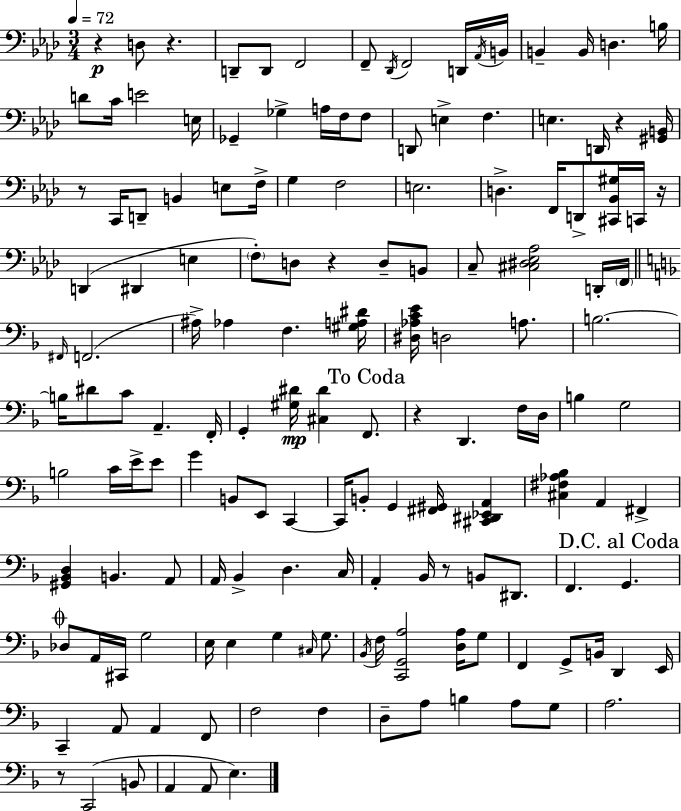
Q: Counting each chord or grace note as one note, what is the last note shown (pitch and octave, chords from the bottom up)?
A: E3